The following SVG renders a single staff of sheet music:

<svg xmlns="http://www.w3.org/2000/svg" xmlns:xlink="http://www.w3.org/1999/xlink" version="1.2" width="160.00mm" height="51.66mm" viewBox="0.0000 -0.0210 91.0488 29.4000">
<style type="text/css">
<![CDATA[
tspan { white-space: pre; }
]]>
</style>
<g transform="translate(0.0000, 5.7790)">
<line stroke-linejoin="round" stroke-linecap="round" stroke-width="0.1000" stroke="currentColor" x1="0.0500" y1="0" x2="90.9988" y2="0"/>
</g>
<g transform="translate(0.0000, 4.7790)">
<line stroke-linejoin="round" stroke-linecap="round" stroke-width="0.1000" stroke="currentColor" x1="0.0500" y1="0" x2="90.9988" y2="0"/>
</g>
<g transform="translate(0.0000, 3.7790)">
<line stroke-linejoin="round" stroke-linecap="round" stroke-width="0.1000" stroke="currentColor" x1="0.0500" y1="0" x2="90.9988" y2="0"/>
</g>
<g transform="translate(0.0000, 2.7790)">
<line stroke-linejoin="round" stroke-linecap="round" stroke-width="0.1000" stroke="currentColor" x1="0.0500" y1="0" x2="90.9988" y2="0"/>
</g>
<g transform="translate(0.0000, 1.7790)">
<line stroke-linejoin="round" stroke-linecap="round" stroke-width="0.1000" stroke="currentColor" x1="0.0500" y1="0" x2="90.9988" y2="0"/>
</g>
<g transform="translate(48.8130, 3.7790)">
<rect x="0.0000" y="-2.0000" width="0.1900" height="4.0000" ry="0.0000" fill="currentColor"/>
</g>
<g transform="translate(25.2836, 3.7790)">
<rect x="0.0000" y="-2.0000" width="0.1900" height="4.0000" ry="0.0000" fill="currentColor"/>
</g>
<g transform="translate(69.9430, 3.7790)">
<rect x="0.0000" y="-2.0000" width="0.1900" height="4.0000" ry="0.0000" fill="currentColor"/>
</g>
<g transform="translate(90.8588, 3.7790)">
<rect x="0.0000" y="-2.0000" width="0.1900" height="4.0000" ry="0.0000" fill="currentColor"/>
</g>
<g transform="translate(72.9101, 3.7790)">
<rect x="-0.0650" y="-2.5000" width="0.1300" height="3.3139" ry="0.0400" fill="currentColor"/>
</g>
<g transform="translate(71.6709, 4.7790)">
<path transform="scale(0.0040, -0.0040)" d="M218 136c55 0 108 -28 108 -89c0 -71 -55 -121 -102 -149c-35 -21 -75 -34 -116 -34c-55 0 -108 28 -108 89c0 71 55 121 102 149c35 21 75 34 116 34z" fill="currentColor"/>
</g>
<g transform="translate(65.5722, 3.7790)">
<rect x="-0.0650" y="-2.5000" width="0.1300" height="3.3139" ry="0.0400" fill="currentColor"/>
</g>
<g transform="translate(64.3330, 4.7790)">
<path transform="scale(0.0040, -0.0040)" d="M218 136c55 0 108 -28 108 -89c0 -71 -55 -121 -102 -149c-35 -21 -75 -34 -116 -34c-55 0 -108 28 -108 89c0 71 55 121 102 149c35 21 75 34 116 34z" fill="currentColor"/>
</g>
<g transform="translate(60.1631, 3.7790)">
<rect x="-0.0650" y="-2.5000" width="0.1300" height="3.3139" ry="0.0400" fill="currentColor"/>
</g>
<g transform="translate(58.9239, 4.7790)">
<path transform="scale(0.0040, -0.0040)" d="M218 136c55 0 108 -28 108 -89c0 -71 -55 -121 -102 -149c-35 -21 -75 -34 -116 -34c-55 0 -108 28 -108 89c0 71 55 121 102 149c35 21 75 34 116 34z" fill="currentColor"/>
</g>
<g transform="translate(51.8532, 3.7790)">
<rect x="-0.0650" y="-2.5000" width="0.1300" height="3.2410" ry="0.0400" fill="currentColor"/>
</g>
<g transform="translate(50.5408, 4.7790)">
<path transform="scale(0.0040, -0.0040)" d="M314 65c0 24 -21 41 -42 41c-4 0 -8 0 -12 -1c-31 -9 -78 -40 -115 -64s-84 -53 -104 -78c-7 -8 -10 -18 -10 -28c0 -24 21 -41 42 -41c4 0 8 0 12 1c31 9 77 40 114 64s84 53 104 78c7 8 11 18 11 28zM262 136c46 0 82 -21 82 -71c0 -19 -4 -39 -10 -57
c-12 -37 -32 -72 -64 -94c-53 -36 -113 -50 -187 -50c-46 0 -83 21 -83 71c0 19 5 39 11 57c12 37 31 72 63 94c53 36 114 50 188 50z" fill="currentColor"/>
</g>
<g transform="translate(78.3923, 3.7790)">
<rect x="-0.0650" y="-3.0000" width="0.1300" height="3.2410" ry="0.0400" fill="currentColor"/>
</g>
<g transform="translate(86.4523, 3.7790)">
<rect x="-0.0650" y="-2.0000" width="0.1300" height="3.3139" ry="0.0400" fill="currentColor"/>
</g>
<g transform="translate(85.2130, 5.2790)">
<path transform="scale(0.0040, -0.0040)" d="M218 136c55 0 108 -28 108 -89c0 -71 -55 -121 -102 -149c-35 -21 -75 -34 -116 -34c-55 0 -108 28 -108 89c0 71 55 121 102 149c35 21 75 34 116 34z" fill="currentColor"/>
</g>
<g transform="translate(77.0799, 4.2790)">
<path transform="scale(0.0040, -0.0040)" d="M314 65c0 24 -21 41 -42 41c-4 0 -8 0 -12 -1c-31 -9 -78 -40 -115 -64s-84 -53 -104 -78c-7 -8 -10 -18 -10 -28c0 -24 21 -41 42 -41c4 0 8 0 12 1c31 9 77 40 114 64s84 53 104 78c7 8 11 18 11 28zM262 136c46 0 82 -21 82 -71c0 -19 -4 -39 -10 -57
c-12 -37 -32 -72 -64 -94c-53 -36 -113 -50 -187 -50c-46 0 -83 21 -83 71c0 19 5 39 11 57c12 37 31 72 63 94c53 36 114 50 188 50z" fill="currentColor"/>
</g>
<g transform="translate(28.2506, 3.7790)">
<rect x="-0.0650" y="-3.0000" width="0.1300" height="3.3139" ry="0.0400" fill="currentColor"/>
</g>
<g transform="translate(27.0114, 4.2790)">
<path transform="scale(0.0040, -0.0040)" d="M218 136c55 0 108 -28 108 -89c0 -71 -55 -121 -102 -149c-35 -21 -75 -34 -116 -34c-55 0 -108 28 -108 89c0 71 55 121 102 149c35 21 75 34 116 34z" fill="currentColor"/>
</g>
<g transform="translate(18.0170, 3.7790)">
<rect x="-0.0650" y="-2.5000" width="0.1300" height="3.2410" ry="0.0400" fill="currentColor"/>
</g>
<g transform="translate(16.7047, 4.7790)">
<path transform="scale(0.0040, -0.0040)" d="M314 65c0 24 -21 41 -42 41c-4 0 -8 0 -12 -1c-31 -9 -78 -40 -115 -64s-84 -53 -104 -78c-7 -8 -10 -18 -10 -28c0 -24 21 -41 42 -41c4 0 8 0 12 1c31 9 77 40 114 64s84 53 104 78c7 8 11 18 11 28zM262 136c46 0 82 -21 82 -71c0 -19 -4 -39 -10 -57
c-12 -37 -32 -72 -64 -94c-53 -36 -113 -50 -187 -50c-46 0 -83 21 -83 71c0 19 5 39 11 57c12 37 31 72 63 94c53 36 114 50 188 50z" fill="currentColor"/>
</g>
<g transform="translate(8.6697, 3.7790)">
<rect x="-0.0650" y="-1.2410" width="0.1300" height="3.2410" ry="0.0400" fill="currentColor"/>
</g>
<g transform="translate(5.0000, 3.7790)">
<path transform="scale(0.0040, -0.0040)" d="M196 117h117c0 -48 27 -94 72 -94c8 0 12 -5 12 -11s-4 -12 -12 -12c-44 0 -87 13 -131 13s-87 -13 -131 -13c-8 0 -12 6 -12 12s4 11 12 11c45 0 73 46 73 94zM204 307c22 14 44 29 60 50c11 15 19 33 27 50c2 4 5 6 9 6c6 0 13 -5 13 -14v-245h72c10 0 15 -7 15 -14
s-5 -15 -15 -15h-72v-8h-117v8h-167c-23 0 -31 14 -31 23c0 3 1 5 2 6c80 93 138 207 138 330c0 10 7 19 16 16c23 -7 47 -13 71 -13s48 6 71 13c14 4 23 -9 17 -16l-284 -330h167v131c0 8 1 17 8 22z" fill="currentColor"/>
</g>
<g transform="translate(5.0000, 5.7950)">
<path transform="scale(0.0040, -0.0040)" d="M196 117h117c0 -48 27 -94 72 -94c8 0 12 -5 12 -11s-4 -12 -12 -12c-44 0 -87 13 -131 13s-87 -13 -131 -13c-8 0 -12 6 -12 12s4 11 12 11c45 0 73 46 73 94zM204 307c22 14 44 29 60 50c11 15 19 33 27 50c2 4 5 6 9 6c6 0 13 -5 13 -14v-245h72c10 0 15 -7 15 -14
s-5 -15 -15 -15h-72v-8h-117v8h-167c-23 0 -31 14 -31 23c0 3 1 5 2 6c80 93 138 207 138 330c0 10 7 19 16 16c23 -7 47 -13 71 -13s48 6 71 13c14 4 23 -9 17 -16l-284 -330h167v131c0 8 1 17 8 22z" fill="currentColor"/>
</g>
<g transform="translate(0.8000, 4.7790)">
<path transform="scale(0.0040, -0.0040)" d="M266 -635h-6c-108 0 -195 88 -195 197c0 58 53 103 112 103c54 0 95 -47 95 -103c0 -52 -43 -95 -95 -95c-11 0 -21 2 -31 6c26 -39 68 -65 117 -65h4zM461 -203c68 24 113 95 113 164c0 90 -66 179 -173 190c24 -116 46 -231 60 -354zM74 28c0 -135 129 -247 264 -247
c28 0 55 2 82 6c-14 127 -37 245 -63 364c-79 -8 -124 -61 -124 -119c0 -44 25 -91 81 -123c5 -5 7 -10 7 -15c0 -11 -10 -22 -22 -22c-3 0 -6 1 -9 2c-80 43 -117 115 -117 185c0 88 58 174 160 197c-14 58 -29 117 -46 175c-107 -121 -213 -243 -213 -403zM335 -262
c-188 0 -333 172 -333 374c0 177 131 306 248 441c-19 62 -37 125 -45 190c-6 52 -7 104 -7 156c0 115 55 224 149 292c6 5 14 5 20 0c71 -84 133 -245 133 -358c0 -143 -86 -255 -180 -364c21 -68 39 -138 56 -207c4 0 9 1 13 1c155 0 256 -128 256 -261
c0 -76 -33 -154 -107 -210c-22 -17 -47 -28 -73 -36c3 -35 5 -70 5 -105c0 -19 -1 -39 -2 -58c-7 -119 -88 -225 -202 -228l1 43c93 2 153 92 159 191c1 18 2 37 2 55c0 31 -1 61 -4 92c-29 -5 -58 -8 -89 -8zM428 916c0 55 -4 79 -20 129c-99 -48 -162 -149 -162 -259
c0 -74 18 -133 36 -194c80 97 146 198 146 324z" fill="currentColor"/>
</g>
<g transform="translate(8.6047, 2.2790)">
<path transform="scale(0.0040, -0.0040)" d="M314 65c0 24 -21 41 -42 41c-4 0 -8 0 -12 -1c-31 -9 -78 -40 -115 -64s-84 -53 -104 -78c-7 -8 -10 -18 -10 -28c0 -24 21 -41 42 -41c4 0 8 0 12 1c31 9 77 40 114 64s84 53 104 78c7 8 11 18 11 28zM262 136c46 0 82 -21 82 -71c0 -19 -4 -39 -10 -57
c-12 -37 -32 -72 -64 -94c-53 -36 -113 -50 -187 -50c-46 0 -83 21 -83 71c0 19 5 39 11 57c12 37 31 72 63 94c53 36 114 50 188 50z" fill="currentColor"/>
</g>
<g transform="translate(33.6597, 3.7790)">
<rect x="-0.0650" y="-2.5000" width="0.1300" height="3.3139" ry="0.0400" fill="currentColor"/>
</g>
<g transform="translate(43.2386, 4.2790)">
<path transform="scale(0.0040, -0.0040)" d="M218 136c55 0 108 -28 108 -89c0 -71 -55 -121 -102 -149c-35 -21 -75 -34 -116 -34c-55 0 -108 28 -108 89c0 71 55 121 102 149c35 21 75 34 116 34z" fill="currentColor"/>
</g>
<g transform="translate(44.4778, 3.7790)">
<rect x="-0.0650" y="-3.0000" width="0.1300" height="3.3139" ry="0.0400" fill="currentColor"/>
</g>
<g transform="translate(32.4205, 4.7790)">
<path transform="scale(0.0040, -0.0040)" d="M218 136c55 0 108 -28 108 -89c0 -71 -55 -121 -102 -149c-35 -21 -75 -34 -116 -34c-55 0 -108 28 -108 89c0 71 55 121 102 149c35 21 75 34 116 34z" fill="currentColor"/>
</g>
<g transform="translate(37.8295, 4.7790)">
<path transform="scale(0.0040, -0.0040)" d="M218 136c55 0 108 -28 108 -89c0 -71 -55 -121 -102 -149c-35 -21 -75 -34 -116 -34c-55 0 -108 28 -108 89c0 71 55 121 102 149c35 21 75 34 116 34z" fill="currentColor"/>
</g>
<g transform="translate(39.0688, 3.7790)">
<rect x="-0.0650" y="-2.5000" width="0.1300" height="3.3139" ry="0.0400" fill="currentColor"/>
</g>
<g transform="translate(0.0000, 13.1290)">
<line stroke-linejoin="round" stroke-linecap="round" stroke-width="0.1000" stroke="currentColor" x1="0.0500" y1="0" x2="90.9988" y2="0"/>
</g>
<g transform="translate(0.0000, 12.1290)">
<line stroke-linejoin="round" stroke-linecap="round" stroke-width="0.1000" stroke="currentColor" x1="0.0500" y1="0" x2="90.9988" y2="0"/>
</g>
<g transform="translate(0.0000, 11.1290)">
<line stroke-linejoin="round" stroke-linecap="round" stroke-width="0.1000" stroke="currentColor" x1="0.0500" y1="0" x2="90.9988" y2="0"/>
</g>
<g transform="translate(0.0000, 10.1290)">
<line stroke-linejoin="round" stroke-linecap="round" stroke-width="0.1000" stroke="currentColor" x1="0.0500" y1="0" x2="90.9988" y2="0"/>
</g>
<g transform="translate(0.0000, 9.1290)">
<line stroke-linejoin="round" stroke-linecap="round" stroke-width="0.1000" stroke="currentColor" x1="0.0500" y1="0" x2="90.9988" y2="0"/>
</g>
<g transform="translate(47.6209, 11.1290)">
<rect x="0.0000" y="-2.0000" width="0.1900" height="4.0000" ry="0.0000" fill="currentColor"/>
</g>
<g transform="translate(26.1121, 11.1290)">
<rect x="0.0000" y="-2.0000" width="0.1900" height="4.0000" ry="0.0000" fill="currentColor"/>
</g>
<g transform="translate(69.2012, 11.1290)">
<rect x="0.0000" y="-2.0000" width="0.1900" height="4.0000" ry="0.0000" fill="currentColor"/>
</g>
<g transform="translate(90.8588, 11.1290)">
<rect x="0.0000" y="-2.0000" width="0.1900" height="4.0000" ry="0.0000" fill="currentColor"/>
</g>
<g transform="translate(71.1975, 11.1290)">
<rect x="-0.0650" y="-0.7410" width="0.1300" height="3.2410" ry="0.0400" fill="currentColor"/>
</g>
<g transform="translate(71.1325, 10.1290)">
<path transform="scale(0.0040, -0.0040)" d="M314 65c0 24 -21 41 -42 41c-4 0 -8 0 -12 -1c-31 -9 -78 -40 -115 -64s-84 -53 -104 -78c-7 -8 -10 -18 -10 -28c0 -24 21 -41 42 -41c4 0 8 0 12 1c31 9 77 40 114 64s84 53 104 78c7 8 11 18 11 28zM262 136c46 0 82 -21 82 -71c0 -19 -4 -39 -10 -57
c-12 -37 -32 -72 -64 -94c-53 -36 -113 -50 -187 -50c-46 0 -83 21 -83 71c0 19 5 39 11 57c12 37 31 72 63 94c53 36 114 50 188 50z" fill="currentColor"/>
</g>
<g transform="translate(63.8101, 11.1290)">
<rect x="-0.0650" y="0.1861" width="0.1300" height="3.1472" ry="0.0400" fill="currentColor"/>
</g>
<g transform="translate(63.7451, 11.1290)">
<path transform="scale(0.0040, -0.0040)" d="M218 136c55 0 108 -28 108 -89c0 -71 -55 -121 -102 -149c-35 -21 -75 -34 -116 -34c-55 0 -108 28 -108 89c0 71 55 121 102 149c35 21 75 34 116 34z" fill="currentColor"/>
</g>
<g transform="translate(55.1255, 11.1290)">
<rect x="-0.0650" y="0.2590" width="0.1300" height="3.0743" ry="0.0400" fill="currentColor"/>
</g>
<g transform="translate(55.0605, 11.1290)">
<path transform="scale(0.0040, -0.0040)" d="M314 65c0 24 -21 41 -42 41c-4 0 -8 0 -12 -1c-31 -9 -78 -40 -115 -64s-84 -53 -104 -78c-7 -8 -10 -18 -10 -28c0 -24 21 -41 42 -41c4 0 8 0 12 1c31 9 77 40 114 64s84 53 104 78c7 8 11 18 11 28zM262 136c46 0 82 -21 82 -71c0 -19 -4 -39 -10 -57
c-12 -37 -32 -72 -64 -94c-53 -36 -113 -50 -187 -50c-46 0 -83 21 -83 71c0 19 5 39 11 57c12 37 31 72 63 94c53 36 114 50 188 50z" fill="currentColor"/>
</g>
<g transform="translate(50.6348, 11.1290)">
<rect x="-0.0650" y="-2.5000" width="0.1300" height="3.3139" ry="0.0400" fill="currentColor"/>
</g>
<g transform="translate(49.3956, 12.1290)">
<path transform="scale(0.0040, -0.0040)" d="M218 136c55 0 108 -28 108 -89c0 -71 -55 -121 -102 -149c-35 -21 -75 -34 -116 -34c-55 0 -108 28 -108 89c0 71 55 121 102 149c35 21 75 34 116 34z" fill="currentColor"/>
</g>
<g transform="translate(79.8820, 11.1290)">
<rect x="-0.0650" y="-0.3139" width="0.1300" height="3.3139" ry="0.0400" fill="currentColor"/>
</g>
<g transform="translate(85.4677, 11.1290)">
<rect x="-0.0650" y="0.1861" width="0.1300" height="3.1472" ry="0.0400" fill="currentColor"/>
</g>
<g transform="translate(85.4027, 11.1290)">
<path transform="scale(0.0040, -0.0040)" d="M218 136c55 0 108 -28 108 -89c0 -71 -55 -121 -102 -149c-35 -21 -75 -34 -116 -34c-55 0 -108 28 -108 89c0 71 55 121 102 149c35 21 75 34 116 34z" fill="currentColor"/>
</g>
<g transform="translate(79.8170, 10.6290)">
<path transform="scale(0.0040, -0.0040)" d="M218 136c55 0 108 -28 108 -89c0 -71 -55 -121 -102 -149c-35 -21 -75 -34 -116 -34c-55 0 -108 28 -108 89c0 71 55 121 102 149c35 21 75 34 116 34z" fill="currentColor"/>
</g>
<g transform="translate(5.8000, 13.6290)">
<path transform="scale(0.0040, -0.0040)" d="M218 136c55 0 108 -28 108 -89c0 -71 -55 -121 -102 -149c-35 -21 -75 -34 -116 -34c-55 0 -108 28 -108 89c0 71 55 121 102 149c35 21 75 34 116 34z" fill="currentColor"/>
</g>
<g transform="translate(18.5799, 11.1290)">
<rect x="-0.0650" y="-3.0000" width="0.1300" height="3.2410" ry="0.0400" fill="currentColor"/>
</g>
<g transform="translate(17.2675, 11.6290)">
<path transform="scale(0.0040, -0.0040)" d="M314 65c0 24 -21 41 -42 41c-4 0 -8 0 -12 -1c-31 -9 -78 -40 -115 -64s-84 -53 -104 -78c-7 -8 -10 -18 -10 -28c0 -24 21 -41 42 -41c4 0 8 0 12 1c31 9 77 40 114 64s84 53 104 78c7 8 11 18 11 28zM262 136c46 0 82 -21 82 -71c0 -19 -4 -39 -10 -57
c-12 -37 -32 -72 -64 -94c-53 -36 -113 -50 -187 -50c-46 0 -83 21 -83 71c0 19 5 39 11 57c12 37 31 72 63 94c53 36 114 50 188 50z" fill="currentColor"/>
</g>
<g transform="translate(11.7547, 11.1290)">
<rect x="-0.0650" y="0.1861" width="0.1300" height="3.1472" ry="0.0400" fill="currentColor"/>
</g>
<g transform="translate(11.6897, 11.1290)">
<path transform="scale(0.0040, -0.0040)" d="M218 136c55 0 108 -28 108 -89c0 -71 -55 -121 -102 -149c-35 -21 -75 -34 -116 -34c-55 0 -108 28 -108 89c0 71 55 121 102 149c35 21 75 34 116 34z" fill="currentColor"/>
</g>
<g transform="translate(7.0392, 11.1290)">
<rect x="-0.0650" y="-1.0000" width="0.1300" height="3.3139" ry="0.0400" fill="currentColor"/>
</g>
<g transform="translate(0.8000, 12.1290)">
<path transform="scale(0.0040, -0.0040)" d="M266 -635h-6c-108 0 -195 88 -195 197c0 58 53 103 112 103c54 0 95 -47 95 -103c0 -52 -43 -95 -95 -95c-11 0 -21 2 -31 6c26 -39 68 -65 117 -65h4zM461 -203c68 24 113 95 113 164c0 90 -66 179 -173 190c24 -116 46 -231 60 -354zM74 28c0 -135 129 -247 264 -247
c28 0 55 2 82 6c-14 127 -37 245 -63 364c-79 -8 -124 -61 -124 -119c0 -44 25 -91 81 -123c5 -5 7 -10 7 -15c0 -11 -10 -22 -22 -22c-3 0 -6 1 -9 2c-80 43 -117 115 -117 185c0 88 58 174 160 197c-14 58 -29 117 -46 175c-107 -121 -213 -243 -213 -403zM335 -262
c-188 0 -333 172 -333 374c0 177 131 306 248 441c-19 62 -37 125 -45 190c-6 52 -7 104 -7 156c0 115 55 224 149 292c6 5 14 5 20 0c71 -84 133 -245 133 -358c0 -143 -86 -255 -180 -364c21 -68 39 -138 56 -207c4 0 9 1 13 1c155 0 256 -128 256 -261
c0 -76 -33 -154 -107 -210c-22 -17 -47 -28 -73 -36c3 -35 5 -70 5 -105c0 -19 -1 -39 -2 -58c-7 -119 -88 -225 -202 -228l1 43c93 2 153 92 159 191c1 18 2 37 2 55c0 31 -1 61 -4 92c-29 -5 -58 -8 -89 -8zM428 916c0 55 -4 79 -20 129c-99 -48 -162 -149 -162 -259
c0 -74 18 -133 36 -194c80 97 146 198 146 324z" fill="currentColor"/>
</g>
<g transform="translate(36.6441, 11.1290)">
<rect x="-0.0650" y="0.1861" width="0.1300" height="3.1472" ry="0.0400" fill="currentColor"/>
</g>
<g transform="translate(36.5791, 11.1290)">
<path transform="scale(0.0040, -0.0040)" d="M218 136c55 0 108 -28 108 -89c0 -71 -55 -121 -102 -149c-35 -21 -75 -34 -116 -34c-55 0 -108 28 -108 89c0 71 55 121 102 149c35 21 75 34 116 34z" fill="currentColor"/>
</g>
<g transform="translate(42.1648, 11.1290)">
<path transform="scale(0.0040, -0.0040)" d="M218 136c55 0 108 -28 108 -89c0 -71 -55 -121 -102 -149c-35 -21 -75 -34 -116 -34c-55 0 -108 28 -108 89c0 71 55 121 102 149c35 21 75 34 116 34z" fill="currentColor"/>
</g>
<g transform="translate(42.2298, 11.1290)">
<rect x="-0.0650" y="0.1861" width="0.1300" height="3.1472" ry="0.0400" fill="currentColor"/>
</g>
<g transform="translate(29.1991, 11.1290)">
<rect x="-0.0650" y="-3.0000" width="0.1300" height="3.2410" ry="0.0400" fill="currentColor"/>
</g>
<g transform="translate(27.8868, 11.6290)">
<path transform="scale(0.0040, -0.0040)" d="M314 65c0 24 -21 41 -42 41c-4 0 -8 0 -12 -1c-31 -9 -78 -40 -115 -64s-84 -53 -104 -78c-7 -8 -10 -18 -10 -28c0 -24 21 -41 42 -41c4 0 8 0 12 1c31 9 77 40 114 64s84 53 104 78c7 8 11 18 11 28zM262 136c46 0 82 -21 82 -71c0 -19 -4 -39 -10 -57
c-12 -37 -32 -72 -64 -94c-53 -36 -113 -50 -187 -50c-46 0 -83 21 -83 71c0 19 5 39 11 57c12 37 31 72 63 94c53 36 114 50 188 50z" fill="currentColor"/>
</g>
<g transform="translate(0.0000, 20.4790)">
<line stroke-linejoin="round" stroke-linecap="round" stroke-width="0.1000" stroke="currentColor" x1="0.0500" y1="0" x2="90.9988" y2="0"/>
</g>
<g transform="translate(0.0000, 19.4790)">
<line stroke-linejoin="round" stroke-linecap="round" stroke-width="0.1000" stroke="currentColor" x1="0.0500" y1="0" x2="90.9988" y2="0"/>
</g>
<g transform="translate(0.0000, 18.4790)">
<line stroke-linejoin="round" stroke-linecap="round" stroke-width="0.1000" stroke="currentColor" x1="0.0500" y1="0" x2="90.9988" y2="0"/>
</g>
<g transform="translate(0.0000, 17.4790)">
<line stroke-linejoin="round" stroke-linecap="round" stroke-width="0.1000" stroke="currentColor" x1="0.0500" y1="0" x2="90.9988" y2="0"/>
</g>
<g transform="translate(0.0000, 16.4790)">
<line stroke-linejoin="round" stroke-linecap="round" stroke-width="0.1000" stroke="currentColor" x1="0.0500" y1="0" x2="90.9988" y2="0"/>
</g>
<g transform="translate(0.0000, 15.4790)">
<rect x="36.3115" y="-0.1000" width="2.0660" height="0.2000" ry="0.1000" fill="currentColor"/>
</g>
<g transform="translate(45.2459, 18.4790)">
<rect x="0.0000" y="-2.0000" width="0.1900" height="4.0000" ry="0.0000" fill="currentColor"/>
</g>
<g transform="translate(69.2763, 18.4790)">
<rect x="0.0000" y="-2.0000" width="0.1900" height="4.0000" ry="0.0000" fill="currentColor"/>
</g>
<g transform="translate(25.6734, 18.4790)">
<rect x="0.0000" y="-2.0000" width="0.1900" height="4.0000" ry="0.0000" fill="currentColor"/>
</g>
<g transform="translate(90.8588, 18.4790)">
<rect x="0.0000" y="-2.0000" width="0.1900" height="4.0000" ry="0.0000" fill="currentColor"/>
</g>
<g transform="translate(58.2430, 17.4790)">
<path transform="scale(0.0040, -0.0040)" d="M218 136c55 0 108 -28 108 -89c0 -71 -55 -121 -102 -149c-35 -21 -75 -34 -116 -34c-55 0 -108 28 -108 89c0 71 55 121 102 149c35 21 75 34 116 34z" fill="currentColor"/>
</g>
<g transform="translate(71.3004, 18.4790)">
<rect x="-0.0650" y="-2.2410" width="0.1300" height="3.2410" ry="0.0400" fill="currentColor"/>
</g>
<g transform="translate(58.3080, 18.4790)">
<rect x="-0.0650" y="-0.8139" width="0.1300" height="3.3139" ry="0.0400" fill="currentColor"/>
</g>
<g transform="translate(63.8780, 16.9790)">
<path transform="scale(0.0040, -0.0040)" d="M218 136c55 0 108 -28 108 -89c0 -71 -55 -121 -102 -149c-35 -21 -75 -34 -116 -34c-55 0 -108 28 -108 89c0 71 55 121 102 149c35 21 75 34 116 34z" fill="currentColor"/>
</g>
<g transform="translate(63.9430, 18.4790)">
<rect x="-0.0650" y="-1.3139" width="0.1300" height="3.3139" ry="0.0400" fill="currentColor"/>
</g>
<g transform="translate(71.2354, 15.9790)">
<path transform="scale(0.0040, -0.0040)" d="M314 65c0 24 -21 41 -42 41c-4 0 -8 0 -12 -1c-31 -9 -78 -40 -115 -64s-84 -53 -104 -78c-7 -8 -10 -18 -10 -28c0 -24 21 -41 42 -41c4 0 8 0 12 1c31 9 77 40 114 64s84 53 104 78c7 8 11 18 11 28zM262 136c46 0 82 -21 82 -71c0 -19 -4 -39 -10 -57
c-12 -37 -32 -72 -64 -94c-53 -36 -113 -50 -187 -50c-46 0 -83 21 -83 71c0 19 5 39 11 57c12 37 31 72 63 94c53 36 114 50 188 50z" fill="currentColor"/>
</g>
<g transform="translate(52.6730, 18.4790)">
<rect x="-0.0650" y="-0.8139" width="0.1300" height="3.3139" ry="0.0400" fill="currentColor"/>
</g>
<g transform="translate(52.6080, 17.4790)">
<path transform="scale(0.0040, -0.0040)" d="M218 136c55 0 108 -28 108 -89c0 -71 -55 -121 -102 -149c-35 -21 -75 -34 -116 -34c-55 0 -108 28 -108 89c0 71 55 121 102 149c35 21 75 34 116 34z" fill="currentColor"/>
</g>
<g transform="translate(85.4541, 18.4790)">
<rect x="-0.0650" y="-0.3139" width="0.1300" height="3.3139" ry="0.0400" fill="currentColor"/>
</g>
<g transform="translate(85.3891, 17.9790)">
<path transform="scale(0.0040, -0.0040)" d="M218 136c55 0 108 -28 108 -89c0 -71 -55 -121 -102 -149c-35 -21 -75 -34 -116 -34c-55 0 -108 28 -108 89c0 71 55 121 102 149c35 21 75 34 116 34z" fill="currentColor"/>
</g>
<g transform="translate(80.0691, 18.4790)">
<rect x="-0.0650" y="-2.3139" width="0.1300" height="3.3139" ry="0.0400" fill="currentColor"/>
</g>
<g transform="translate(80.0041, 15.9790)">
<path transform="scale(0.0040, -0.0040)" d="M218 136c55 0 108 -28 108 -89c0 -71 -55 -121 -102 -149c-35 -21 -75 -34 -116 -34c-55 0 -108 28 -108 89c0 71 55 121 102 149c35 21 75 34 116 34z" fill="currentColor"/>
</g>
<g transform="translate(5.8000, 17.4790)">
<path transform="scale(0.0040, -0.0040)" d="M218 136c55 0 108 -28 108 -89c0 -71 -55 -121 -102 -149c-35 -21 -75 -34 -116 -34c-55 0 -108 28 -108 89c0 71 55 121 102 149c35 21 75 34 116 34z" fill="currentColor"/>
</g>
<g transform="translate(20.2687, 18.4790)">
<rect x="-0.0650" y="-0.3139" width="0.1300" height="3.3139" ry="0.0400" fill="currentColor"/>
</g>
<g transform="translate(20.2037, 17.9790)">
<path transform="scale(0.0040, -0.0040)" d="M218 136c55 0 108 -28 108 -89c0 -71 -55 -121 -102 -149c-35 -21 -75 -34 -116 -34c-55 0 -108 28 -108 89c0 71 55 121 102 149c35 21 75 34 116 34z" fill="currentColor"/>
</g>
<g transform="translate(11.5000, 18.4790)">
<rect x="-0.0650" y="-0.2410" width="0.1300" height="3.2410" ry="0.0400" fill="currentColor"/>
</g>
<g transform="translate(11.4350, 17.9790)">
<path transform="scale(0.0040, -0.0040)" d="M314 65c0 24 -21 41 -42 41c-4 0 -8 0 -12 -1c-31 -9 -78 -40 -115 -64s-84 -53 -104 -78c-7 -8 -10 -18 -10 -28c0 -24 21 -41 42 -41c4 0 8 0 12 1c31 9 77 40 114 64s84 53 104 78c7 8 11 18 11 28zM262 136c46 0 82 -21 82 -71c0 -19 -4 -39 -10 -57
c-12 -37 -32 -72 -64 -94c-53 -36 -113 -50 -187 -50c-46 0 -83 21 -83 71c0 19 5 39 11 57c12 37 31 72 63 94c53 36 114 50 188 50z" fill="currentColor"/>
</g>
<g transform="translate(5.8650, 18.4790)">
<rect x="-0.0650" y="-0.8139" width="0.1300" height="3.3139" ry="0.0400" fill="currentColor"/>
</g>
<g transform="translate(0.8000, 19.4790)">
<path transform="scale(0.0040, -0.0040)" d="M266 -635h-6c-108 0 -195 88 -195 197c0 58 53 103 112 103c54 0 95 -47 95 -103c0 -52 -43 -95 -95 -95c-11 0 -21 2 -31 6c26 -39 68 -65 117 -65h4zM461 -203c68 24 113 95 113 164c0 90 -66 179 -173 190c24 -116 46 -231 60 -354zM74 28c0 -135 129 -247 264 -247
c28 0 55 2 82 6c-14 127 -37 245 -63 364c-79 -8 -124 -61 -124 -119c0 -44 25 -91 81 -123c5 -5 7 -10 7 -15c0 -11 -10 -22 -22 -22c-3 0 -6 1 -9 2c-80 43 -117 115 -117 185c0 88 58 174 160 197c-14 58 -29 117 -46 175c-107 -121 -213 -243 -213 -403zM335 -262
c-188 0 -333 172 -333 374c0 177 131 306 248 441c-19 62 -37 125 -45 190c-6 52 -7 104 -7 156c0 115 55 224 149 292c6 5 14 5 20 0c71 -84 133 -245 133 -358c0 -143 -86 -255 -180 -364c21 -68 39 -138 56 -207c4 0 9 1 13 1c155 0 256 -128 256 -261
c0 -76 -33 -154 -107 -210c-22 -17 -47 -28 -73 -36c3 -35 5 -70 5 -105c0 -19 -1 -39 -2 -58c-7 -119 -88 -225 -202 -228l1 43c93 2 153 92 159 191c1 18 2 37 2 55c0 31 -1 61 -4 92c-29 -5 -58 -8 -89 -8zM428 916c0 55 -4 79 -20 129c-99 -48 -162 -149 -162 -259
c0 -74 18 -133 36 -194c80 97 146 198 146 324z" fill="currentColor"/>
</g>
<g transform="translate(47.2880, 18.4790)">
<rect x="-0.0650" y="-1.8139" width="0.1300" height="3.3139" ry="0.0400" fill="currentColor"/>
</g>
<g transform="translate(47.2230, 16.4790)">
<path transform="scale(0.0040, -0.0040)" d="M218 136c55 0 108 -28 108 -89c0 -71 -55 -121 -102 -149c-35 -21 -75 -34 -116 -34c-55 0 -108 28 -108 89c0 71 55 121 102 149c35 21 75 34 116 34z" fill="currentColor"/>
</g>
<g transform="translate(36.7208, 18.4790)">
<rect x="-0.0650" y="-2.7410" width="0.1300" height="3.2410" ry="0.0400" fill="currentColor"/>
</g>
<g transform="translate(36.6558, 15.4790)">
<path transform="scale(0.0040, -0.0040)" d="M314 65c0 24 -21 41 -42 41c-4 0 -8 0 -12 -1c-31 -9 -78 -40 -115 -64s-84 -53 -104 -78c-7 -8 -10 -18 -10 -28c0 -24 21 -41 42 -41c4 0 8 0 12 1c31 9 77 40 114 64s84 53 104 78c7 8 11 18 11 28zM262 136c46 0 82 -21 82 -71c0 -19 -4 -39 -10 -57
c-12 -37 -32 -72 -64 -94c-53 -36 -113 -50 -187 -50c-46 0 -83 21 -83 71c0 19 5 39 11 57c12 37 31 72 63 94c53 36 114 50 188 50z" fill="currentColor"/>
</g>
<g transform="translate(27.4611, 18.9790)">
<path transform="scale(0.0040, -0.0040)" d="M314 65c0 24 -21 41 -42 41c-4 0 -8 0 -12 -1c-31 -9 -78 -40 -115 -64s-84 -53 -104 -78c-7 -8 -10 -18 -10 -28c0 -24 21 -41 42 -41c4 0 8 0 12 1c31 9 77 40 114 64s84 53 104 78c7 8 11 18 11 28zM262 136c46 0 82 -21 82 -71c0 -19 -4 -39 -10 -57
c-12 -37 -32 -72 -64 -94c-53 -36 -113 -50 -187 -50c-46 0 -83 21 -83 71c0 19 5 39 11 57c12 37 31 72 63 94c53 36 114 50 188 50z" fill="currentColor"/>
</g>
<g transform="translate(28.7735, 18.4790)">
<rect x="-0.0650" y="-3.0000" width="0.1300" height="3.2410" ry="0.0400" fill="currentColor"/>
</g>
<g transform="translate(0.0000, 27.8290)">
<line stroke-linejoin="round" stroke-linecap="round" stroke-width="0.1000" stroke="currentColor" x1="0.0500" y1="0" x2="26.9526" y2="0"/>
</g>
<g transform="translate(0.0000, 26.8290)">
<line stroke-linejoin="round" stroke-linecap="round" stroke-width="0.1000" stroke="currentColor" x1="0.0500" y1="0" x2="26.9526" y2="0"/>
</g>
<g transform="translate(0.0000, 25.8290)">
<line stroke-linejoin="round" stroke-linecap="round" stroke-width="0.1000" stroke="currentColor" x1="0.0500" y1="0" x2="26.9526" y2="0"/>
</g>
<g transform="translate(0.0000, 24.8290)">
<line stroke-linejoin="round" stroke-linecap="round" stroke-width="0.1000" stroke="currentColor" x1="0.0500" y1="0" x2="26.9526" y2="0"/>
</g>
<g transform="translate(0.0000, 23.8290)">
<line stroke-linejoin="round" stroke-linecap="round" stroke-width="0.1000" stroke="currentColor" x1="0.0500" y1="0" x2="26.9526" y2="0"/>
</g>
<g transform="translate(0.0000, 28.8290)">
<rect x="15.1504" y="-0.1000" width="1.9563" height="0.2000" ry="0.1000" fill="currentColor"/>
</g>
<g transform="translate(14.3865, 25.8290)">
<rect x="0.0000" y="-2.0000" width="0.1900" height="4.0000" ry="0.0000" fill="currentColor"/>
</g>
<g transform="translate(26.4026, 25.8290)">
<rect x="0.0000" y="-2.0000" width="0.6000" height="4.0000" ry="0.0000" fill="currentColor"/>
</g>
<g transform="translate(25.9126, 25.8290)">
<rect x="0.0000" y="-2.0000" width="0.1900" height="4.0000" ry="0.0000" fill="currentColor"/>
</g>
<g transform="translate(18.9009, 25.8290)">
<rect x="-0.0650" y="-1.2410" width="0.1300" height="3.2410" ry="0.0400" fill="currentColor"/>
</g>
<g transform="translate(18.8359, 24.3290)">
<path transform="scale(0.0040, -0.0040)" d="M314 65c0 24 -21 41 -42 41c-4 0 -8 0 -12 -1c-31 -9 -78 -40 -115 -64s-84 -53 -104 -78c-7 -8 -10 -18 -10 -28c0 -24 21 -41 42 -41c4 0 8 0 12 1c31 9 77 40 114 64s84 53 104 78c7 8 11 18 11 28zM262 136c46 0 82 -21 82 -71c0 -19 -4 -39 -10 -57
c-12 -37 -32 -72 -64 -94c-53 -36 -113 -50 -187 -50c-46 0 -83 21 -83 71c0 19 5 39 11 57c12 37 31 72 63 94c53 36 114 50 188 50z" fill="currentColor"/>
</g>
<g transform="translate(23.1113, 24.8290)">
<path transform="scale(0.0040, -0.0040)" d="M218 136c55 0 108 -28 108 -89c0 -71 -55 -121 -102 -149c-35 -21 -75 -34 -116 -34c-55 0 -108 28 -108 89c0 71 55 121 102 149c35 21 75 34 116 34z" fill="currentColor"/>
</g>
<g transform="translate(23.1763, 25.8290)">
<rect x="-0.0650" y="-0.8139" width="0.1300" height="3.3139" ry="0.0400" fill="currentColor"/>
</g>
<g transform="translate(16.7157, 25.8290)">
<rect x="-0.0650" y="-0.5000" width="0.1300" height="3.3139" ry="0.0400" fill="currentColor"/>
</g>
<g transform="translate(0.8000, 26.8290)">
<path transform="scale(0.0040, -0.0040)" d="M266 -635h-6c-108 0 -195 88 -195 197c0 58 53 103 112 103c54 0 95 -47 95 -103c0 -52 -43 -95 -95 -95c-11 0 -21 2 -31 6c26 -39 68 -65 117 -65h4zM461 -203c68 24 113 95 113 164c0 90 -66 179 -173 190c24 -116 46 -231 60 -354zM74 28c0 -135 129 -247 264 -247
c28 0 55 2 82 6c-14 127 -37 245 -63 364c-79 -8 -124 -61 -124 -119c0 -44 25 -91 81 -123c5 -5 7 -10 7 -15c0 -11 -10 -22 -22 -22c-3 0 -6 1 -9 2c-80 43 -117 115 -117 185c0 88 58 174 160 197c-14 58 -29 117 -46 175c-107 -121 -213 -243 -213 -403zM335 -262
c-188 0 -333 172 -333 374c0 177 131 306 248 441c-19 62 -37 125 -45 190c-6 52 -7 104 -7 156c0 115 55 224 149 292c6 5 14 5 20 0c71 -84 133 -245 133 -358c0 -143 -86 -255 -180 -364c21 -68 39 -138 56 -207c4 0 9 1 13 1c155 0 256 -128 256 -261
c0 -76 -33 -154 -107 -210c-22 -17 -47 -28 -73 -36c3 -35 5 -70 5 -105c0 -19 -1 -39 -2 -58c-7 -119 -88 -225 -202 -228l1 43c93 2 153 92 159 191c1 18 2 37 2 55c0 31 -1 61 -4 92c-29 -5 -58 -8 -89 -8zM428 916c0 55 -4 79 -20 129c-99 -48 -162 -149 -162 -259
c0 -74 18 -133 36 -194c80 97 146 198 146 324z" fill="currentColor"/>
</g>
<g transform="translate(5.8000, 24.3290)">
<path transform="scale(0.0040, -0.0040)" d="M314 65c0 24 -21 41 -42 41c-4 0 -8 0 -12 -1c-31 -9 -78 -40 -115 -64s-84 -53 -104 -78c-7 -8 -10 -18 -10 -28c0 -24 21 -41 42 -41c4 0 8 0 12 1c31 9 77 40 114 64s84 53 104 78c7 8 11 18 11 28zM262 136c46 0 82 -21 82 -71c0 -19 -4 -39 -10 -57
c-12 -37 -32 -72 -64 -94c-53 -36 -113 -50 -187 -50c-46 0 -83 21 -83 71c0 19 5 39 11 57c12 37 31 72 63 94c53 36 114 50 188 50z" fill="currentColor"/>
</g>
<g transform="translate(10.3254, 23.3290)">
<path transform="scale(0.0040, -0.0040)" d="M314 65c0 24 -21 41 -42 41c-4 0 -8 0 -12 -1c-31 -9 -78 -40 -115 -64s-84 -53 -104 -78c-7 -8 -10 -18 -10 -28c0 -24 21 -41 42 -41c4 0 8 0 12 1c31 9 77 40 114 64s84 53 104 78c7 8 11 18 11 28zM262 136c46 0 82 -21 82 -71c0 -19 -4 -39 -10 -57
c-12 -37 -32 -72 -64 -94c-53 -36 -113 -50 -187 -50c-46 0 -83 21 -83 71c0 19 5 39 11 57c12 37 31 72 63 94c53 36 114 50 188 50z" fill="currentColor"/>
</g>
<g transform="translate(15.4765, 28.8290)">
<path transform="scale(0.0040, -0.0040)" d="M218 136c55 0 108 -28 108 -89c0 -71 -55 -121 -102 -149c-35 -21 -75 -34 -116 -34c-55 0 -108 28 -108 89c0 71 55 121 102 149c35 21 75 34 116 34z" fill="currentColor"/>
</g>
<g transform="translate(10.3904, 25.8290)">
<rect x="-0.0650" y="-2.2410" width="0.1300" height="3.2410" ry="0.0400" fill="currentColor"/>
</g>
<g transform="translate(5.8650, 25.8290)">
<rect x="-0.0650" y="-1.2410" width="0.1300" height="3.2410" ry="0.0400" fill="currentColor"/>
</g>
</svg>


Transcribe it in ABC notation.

X:1
T:
M:4/4
L:1/8
K:C
e4 G4 | A2 G2 G2 A2 | G4 G2 G2 | G2 A4 F2 |
D2 B2 A4 | A4 B2 B2 | G2 B4 B2 | d4 c2 B2 |
d2 c4 c2 | A4 a4 | f2 d2 d2 e2 | g4 g2 c2 |
e4 g4 | C2 e4 d2 |]